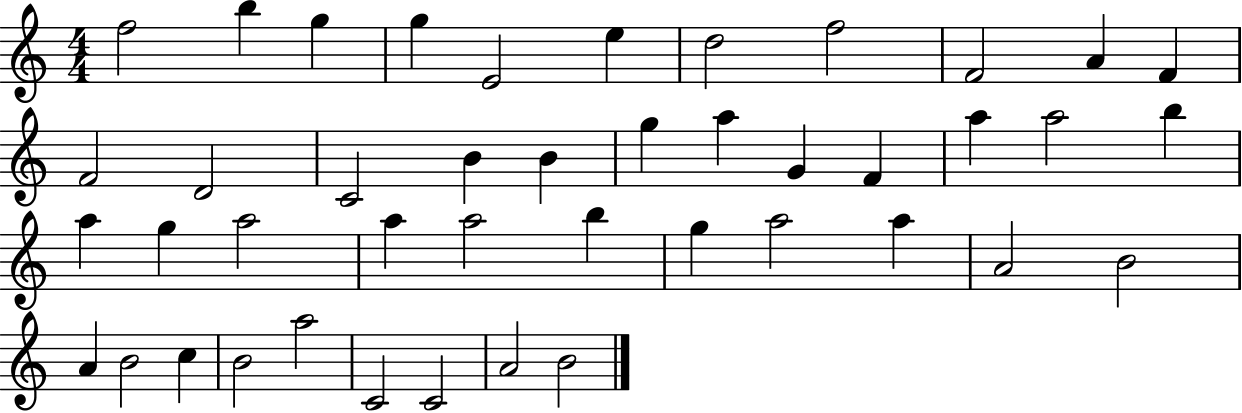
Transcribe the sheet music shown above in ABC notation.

X:1
T:
M:4/4
L:1/8
K:C
f4 b2 g2 | g2 E4 e2 | d4 f4 | F4 A2 F2 |
F4 D4 | C4 B2 B2 | g2 a2 G2 F2 | a2 a4 b2 |
a2 g2 a4 | a2 a4 b2 | g2 a4 a2 | A4 B4 |
A2 B4 c2 | B4 a4 | C4 C4 | A4 B4 |]